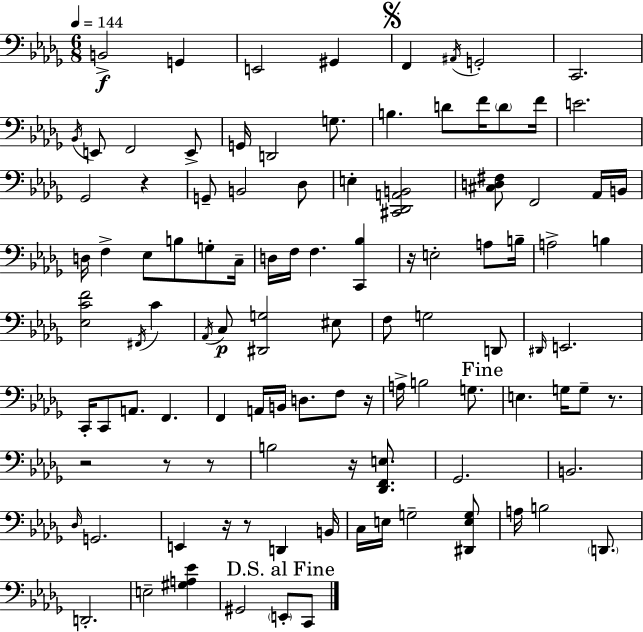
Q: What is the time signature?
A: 6/8